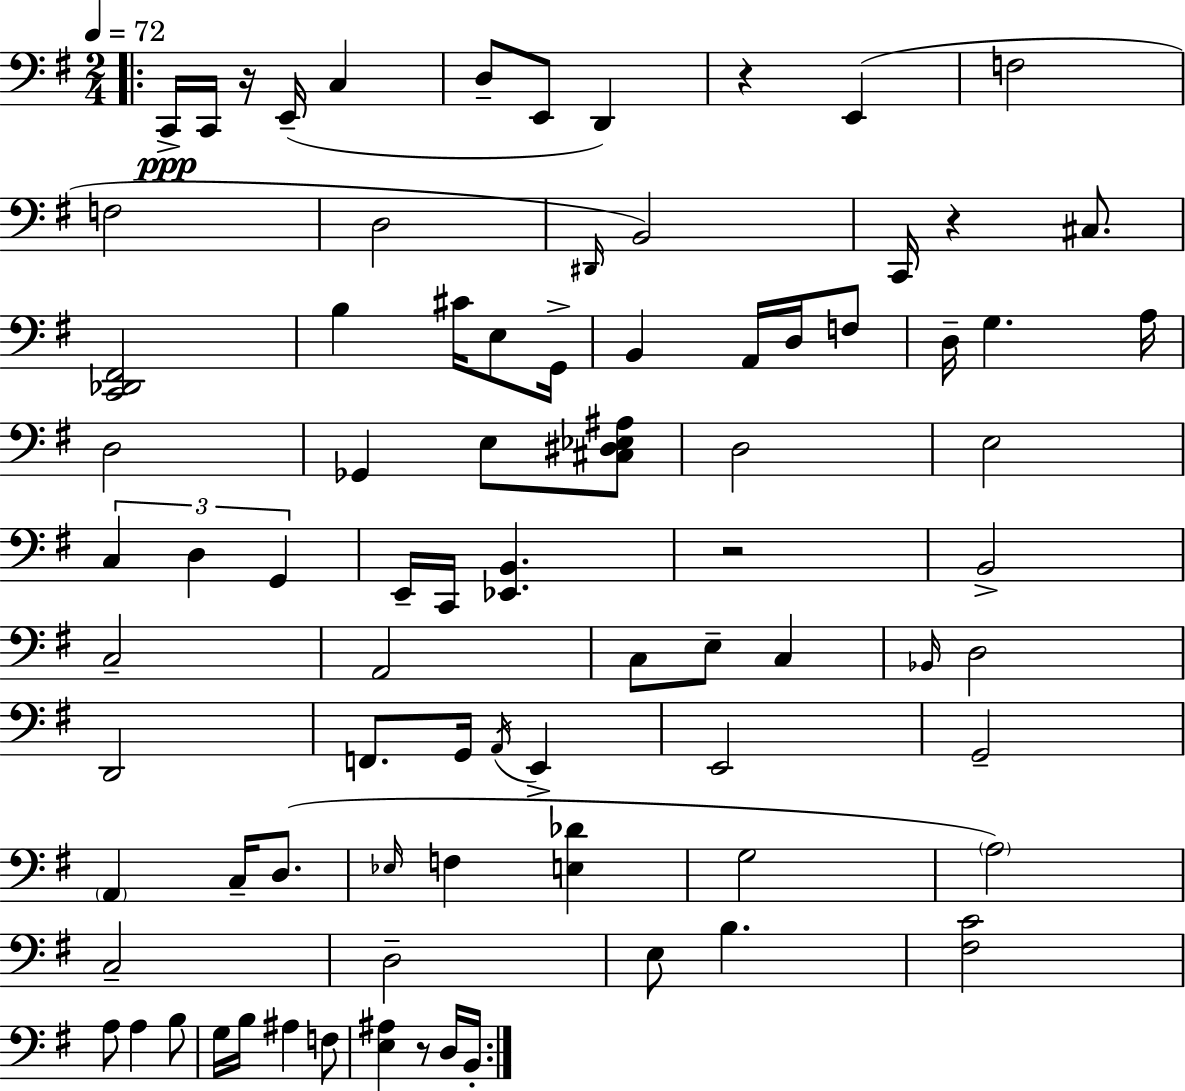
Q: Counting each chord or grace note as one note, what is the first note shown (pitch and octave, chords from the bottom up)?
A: C2